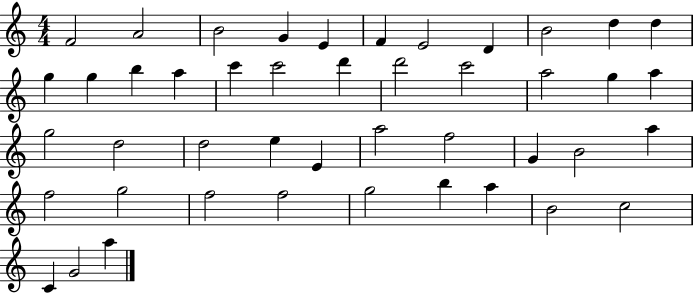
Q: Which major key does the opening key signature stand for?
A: C major